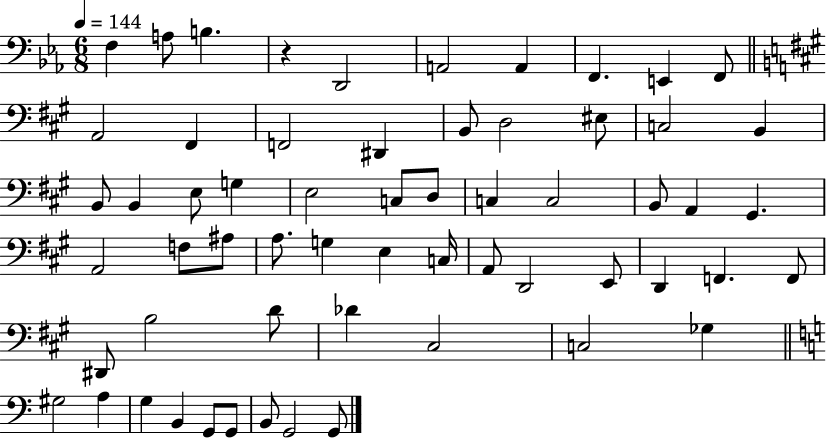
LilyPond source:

{
  \clef bass
  \numericTimeSignature
  \time 6/8
  \key ees \major
  \tempo 4 = 144
  f4 a8 b4. | r4 d,2 | a,2 a,4 | f,4. e,4 f,8 | \break \bar "||" \break \key a \major a,2 fis,4 | f,2 dis,4 | b,8 d2 eis8 | c2 b,4 | \break b,8 b,4 e8 g4 | e2 c8 d8 | c4 c2 | b,8 a,4 gis,4. | \break a,2 f8 ais8 | a8. g4 e4 c16 | a,8 d,2 e,8 | d,4 f,4. f,8 | \break dis,8 b2 d'8 | des'4 cis2 | c2 ges4 | \bar "||" \break \key a \minor gis2 a4 | g4 b,4 g,8 g,8 | b,8 g,2 g,8 | \bar "|."
}